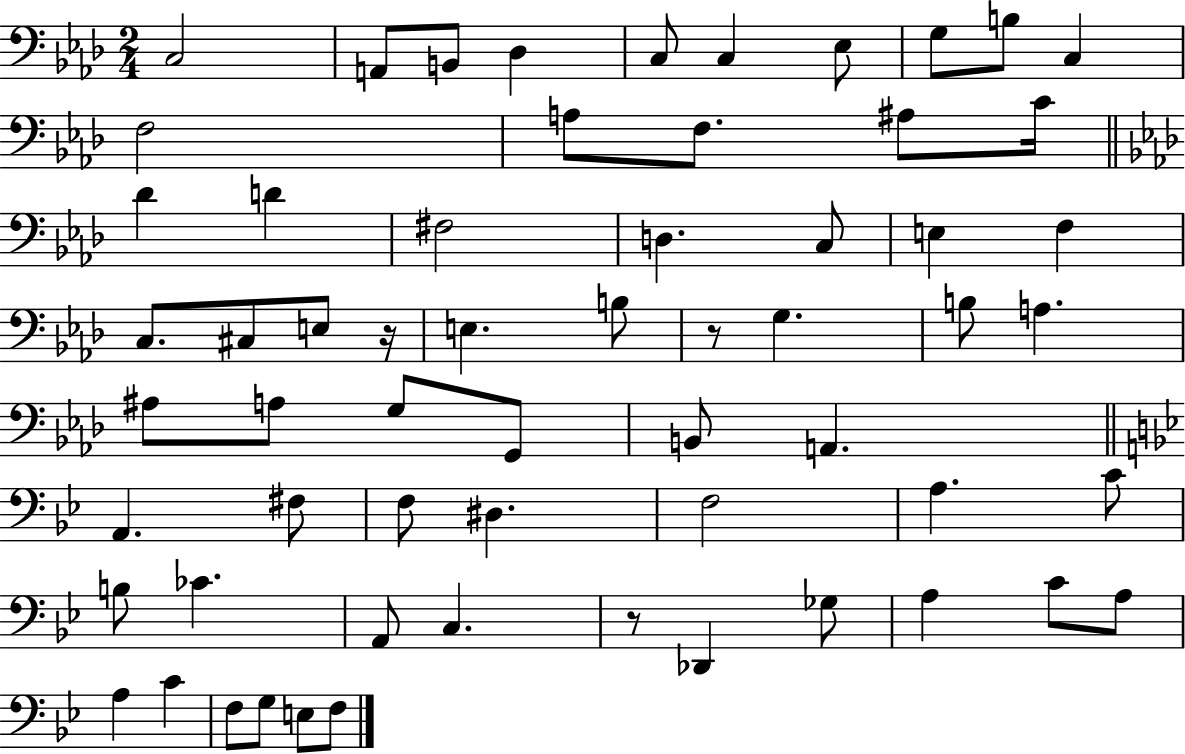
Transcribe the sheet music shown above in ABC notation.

X:1
T:
M:2/4
L:1/8
K:Ab clef=bass
C,4 | =A,, =B,, D,2 | C, C,2 E, | G, =B, C,2 |
F,4 | =A, F,3/2 ^A, C/2 ||
K:Ab clef=bass
D2 =D2 | ^F,4 | =D,3 C, | =E,2 F,2 |
C,3/2 ^C, =E, z/2 | =E,3 =B, | z G,3 | =B, =A,3 |
^A, =A, G, G,, | =B,, =A,,3 ||
K:Gm clef=bass
A,,3 ^F, | F, ^D,3 | F,4 | A,3 C |
=B, _C3 | A,, C,3 | z _D,,2 _G, | A,2 C A, |
A,2 C2 | F, G, =E, F, |]